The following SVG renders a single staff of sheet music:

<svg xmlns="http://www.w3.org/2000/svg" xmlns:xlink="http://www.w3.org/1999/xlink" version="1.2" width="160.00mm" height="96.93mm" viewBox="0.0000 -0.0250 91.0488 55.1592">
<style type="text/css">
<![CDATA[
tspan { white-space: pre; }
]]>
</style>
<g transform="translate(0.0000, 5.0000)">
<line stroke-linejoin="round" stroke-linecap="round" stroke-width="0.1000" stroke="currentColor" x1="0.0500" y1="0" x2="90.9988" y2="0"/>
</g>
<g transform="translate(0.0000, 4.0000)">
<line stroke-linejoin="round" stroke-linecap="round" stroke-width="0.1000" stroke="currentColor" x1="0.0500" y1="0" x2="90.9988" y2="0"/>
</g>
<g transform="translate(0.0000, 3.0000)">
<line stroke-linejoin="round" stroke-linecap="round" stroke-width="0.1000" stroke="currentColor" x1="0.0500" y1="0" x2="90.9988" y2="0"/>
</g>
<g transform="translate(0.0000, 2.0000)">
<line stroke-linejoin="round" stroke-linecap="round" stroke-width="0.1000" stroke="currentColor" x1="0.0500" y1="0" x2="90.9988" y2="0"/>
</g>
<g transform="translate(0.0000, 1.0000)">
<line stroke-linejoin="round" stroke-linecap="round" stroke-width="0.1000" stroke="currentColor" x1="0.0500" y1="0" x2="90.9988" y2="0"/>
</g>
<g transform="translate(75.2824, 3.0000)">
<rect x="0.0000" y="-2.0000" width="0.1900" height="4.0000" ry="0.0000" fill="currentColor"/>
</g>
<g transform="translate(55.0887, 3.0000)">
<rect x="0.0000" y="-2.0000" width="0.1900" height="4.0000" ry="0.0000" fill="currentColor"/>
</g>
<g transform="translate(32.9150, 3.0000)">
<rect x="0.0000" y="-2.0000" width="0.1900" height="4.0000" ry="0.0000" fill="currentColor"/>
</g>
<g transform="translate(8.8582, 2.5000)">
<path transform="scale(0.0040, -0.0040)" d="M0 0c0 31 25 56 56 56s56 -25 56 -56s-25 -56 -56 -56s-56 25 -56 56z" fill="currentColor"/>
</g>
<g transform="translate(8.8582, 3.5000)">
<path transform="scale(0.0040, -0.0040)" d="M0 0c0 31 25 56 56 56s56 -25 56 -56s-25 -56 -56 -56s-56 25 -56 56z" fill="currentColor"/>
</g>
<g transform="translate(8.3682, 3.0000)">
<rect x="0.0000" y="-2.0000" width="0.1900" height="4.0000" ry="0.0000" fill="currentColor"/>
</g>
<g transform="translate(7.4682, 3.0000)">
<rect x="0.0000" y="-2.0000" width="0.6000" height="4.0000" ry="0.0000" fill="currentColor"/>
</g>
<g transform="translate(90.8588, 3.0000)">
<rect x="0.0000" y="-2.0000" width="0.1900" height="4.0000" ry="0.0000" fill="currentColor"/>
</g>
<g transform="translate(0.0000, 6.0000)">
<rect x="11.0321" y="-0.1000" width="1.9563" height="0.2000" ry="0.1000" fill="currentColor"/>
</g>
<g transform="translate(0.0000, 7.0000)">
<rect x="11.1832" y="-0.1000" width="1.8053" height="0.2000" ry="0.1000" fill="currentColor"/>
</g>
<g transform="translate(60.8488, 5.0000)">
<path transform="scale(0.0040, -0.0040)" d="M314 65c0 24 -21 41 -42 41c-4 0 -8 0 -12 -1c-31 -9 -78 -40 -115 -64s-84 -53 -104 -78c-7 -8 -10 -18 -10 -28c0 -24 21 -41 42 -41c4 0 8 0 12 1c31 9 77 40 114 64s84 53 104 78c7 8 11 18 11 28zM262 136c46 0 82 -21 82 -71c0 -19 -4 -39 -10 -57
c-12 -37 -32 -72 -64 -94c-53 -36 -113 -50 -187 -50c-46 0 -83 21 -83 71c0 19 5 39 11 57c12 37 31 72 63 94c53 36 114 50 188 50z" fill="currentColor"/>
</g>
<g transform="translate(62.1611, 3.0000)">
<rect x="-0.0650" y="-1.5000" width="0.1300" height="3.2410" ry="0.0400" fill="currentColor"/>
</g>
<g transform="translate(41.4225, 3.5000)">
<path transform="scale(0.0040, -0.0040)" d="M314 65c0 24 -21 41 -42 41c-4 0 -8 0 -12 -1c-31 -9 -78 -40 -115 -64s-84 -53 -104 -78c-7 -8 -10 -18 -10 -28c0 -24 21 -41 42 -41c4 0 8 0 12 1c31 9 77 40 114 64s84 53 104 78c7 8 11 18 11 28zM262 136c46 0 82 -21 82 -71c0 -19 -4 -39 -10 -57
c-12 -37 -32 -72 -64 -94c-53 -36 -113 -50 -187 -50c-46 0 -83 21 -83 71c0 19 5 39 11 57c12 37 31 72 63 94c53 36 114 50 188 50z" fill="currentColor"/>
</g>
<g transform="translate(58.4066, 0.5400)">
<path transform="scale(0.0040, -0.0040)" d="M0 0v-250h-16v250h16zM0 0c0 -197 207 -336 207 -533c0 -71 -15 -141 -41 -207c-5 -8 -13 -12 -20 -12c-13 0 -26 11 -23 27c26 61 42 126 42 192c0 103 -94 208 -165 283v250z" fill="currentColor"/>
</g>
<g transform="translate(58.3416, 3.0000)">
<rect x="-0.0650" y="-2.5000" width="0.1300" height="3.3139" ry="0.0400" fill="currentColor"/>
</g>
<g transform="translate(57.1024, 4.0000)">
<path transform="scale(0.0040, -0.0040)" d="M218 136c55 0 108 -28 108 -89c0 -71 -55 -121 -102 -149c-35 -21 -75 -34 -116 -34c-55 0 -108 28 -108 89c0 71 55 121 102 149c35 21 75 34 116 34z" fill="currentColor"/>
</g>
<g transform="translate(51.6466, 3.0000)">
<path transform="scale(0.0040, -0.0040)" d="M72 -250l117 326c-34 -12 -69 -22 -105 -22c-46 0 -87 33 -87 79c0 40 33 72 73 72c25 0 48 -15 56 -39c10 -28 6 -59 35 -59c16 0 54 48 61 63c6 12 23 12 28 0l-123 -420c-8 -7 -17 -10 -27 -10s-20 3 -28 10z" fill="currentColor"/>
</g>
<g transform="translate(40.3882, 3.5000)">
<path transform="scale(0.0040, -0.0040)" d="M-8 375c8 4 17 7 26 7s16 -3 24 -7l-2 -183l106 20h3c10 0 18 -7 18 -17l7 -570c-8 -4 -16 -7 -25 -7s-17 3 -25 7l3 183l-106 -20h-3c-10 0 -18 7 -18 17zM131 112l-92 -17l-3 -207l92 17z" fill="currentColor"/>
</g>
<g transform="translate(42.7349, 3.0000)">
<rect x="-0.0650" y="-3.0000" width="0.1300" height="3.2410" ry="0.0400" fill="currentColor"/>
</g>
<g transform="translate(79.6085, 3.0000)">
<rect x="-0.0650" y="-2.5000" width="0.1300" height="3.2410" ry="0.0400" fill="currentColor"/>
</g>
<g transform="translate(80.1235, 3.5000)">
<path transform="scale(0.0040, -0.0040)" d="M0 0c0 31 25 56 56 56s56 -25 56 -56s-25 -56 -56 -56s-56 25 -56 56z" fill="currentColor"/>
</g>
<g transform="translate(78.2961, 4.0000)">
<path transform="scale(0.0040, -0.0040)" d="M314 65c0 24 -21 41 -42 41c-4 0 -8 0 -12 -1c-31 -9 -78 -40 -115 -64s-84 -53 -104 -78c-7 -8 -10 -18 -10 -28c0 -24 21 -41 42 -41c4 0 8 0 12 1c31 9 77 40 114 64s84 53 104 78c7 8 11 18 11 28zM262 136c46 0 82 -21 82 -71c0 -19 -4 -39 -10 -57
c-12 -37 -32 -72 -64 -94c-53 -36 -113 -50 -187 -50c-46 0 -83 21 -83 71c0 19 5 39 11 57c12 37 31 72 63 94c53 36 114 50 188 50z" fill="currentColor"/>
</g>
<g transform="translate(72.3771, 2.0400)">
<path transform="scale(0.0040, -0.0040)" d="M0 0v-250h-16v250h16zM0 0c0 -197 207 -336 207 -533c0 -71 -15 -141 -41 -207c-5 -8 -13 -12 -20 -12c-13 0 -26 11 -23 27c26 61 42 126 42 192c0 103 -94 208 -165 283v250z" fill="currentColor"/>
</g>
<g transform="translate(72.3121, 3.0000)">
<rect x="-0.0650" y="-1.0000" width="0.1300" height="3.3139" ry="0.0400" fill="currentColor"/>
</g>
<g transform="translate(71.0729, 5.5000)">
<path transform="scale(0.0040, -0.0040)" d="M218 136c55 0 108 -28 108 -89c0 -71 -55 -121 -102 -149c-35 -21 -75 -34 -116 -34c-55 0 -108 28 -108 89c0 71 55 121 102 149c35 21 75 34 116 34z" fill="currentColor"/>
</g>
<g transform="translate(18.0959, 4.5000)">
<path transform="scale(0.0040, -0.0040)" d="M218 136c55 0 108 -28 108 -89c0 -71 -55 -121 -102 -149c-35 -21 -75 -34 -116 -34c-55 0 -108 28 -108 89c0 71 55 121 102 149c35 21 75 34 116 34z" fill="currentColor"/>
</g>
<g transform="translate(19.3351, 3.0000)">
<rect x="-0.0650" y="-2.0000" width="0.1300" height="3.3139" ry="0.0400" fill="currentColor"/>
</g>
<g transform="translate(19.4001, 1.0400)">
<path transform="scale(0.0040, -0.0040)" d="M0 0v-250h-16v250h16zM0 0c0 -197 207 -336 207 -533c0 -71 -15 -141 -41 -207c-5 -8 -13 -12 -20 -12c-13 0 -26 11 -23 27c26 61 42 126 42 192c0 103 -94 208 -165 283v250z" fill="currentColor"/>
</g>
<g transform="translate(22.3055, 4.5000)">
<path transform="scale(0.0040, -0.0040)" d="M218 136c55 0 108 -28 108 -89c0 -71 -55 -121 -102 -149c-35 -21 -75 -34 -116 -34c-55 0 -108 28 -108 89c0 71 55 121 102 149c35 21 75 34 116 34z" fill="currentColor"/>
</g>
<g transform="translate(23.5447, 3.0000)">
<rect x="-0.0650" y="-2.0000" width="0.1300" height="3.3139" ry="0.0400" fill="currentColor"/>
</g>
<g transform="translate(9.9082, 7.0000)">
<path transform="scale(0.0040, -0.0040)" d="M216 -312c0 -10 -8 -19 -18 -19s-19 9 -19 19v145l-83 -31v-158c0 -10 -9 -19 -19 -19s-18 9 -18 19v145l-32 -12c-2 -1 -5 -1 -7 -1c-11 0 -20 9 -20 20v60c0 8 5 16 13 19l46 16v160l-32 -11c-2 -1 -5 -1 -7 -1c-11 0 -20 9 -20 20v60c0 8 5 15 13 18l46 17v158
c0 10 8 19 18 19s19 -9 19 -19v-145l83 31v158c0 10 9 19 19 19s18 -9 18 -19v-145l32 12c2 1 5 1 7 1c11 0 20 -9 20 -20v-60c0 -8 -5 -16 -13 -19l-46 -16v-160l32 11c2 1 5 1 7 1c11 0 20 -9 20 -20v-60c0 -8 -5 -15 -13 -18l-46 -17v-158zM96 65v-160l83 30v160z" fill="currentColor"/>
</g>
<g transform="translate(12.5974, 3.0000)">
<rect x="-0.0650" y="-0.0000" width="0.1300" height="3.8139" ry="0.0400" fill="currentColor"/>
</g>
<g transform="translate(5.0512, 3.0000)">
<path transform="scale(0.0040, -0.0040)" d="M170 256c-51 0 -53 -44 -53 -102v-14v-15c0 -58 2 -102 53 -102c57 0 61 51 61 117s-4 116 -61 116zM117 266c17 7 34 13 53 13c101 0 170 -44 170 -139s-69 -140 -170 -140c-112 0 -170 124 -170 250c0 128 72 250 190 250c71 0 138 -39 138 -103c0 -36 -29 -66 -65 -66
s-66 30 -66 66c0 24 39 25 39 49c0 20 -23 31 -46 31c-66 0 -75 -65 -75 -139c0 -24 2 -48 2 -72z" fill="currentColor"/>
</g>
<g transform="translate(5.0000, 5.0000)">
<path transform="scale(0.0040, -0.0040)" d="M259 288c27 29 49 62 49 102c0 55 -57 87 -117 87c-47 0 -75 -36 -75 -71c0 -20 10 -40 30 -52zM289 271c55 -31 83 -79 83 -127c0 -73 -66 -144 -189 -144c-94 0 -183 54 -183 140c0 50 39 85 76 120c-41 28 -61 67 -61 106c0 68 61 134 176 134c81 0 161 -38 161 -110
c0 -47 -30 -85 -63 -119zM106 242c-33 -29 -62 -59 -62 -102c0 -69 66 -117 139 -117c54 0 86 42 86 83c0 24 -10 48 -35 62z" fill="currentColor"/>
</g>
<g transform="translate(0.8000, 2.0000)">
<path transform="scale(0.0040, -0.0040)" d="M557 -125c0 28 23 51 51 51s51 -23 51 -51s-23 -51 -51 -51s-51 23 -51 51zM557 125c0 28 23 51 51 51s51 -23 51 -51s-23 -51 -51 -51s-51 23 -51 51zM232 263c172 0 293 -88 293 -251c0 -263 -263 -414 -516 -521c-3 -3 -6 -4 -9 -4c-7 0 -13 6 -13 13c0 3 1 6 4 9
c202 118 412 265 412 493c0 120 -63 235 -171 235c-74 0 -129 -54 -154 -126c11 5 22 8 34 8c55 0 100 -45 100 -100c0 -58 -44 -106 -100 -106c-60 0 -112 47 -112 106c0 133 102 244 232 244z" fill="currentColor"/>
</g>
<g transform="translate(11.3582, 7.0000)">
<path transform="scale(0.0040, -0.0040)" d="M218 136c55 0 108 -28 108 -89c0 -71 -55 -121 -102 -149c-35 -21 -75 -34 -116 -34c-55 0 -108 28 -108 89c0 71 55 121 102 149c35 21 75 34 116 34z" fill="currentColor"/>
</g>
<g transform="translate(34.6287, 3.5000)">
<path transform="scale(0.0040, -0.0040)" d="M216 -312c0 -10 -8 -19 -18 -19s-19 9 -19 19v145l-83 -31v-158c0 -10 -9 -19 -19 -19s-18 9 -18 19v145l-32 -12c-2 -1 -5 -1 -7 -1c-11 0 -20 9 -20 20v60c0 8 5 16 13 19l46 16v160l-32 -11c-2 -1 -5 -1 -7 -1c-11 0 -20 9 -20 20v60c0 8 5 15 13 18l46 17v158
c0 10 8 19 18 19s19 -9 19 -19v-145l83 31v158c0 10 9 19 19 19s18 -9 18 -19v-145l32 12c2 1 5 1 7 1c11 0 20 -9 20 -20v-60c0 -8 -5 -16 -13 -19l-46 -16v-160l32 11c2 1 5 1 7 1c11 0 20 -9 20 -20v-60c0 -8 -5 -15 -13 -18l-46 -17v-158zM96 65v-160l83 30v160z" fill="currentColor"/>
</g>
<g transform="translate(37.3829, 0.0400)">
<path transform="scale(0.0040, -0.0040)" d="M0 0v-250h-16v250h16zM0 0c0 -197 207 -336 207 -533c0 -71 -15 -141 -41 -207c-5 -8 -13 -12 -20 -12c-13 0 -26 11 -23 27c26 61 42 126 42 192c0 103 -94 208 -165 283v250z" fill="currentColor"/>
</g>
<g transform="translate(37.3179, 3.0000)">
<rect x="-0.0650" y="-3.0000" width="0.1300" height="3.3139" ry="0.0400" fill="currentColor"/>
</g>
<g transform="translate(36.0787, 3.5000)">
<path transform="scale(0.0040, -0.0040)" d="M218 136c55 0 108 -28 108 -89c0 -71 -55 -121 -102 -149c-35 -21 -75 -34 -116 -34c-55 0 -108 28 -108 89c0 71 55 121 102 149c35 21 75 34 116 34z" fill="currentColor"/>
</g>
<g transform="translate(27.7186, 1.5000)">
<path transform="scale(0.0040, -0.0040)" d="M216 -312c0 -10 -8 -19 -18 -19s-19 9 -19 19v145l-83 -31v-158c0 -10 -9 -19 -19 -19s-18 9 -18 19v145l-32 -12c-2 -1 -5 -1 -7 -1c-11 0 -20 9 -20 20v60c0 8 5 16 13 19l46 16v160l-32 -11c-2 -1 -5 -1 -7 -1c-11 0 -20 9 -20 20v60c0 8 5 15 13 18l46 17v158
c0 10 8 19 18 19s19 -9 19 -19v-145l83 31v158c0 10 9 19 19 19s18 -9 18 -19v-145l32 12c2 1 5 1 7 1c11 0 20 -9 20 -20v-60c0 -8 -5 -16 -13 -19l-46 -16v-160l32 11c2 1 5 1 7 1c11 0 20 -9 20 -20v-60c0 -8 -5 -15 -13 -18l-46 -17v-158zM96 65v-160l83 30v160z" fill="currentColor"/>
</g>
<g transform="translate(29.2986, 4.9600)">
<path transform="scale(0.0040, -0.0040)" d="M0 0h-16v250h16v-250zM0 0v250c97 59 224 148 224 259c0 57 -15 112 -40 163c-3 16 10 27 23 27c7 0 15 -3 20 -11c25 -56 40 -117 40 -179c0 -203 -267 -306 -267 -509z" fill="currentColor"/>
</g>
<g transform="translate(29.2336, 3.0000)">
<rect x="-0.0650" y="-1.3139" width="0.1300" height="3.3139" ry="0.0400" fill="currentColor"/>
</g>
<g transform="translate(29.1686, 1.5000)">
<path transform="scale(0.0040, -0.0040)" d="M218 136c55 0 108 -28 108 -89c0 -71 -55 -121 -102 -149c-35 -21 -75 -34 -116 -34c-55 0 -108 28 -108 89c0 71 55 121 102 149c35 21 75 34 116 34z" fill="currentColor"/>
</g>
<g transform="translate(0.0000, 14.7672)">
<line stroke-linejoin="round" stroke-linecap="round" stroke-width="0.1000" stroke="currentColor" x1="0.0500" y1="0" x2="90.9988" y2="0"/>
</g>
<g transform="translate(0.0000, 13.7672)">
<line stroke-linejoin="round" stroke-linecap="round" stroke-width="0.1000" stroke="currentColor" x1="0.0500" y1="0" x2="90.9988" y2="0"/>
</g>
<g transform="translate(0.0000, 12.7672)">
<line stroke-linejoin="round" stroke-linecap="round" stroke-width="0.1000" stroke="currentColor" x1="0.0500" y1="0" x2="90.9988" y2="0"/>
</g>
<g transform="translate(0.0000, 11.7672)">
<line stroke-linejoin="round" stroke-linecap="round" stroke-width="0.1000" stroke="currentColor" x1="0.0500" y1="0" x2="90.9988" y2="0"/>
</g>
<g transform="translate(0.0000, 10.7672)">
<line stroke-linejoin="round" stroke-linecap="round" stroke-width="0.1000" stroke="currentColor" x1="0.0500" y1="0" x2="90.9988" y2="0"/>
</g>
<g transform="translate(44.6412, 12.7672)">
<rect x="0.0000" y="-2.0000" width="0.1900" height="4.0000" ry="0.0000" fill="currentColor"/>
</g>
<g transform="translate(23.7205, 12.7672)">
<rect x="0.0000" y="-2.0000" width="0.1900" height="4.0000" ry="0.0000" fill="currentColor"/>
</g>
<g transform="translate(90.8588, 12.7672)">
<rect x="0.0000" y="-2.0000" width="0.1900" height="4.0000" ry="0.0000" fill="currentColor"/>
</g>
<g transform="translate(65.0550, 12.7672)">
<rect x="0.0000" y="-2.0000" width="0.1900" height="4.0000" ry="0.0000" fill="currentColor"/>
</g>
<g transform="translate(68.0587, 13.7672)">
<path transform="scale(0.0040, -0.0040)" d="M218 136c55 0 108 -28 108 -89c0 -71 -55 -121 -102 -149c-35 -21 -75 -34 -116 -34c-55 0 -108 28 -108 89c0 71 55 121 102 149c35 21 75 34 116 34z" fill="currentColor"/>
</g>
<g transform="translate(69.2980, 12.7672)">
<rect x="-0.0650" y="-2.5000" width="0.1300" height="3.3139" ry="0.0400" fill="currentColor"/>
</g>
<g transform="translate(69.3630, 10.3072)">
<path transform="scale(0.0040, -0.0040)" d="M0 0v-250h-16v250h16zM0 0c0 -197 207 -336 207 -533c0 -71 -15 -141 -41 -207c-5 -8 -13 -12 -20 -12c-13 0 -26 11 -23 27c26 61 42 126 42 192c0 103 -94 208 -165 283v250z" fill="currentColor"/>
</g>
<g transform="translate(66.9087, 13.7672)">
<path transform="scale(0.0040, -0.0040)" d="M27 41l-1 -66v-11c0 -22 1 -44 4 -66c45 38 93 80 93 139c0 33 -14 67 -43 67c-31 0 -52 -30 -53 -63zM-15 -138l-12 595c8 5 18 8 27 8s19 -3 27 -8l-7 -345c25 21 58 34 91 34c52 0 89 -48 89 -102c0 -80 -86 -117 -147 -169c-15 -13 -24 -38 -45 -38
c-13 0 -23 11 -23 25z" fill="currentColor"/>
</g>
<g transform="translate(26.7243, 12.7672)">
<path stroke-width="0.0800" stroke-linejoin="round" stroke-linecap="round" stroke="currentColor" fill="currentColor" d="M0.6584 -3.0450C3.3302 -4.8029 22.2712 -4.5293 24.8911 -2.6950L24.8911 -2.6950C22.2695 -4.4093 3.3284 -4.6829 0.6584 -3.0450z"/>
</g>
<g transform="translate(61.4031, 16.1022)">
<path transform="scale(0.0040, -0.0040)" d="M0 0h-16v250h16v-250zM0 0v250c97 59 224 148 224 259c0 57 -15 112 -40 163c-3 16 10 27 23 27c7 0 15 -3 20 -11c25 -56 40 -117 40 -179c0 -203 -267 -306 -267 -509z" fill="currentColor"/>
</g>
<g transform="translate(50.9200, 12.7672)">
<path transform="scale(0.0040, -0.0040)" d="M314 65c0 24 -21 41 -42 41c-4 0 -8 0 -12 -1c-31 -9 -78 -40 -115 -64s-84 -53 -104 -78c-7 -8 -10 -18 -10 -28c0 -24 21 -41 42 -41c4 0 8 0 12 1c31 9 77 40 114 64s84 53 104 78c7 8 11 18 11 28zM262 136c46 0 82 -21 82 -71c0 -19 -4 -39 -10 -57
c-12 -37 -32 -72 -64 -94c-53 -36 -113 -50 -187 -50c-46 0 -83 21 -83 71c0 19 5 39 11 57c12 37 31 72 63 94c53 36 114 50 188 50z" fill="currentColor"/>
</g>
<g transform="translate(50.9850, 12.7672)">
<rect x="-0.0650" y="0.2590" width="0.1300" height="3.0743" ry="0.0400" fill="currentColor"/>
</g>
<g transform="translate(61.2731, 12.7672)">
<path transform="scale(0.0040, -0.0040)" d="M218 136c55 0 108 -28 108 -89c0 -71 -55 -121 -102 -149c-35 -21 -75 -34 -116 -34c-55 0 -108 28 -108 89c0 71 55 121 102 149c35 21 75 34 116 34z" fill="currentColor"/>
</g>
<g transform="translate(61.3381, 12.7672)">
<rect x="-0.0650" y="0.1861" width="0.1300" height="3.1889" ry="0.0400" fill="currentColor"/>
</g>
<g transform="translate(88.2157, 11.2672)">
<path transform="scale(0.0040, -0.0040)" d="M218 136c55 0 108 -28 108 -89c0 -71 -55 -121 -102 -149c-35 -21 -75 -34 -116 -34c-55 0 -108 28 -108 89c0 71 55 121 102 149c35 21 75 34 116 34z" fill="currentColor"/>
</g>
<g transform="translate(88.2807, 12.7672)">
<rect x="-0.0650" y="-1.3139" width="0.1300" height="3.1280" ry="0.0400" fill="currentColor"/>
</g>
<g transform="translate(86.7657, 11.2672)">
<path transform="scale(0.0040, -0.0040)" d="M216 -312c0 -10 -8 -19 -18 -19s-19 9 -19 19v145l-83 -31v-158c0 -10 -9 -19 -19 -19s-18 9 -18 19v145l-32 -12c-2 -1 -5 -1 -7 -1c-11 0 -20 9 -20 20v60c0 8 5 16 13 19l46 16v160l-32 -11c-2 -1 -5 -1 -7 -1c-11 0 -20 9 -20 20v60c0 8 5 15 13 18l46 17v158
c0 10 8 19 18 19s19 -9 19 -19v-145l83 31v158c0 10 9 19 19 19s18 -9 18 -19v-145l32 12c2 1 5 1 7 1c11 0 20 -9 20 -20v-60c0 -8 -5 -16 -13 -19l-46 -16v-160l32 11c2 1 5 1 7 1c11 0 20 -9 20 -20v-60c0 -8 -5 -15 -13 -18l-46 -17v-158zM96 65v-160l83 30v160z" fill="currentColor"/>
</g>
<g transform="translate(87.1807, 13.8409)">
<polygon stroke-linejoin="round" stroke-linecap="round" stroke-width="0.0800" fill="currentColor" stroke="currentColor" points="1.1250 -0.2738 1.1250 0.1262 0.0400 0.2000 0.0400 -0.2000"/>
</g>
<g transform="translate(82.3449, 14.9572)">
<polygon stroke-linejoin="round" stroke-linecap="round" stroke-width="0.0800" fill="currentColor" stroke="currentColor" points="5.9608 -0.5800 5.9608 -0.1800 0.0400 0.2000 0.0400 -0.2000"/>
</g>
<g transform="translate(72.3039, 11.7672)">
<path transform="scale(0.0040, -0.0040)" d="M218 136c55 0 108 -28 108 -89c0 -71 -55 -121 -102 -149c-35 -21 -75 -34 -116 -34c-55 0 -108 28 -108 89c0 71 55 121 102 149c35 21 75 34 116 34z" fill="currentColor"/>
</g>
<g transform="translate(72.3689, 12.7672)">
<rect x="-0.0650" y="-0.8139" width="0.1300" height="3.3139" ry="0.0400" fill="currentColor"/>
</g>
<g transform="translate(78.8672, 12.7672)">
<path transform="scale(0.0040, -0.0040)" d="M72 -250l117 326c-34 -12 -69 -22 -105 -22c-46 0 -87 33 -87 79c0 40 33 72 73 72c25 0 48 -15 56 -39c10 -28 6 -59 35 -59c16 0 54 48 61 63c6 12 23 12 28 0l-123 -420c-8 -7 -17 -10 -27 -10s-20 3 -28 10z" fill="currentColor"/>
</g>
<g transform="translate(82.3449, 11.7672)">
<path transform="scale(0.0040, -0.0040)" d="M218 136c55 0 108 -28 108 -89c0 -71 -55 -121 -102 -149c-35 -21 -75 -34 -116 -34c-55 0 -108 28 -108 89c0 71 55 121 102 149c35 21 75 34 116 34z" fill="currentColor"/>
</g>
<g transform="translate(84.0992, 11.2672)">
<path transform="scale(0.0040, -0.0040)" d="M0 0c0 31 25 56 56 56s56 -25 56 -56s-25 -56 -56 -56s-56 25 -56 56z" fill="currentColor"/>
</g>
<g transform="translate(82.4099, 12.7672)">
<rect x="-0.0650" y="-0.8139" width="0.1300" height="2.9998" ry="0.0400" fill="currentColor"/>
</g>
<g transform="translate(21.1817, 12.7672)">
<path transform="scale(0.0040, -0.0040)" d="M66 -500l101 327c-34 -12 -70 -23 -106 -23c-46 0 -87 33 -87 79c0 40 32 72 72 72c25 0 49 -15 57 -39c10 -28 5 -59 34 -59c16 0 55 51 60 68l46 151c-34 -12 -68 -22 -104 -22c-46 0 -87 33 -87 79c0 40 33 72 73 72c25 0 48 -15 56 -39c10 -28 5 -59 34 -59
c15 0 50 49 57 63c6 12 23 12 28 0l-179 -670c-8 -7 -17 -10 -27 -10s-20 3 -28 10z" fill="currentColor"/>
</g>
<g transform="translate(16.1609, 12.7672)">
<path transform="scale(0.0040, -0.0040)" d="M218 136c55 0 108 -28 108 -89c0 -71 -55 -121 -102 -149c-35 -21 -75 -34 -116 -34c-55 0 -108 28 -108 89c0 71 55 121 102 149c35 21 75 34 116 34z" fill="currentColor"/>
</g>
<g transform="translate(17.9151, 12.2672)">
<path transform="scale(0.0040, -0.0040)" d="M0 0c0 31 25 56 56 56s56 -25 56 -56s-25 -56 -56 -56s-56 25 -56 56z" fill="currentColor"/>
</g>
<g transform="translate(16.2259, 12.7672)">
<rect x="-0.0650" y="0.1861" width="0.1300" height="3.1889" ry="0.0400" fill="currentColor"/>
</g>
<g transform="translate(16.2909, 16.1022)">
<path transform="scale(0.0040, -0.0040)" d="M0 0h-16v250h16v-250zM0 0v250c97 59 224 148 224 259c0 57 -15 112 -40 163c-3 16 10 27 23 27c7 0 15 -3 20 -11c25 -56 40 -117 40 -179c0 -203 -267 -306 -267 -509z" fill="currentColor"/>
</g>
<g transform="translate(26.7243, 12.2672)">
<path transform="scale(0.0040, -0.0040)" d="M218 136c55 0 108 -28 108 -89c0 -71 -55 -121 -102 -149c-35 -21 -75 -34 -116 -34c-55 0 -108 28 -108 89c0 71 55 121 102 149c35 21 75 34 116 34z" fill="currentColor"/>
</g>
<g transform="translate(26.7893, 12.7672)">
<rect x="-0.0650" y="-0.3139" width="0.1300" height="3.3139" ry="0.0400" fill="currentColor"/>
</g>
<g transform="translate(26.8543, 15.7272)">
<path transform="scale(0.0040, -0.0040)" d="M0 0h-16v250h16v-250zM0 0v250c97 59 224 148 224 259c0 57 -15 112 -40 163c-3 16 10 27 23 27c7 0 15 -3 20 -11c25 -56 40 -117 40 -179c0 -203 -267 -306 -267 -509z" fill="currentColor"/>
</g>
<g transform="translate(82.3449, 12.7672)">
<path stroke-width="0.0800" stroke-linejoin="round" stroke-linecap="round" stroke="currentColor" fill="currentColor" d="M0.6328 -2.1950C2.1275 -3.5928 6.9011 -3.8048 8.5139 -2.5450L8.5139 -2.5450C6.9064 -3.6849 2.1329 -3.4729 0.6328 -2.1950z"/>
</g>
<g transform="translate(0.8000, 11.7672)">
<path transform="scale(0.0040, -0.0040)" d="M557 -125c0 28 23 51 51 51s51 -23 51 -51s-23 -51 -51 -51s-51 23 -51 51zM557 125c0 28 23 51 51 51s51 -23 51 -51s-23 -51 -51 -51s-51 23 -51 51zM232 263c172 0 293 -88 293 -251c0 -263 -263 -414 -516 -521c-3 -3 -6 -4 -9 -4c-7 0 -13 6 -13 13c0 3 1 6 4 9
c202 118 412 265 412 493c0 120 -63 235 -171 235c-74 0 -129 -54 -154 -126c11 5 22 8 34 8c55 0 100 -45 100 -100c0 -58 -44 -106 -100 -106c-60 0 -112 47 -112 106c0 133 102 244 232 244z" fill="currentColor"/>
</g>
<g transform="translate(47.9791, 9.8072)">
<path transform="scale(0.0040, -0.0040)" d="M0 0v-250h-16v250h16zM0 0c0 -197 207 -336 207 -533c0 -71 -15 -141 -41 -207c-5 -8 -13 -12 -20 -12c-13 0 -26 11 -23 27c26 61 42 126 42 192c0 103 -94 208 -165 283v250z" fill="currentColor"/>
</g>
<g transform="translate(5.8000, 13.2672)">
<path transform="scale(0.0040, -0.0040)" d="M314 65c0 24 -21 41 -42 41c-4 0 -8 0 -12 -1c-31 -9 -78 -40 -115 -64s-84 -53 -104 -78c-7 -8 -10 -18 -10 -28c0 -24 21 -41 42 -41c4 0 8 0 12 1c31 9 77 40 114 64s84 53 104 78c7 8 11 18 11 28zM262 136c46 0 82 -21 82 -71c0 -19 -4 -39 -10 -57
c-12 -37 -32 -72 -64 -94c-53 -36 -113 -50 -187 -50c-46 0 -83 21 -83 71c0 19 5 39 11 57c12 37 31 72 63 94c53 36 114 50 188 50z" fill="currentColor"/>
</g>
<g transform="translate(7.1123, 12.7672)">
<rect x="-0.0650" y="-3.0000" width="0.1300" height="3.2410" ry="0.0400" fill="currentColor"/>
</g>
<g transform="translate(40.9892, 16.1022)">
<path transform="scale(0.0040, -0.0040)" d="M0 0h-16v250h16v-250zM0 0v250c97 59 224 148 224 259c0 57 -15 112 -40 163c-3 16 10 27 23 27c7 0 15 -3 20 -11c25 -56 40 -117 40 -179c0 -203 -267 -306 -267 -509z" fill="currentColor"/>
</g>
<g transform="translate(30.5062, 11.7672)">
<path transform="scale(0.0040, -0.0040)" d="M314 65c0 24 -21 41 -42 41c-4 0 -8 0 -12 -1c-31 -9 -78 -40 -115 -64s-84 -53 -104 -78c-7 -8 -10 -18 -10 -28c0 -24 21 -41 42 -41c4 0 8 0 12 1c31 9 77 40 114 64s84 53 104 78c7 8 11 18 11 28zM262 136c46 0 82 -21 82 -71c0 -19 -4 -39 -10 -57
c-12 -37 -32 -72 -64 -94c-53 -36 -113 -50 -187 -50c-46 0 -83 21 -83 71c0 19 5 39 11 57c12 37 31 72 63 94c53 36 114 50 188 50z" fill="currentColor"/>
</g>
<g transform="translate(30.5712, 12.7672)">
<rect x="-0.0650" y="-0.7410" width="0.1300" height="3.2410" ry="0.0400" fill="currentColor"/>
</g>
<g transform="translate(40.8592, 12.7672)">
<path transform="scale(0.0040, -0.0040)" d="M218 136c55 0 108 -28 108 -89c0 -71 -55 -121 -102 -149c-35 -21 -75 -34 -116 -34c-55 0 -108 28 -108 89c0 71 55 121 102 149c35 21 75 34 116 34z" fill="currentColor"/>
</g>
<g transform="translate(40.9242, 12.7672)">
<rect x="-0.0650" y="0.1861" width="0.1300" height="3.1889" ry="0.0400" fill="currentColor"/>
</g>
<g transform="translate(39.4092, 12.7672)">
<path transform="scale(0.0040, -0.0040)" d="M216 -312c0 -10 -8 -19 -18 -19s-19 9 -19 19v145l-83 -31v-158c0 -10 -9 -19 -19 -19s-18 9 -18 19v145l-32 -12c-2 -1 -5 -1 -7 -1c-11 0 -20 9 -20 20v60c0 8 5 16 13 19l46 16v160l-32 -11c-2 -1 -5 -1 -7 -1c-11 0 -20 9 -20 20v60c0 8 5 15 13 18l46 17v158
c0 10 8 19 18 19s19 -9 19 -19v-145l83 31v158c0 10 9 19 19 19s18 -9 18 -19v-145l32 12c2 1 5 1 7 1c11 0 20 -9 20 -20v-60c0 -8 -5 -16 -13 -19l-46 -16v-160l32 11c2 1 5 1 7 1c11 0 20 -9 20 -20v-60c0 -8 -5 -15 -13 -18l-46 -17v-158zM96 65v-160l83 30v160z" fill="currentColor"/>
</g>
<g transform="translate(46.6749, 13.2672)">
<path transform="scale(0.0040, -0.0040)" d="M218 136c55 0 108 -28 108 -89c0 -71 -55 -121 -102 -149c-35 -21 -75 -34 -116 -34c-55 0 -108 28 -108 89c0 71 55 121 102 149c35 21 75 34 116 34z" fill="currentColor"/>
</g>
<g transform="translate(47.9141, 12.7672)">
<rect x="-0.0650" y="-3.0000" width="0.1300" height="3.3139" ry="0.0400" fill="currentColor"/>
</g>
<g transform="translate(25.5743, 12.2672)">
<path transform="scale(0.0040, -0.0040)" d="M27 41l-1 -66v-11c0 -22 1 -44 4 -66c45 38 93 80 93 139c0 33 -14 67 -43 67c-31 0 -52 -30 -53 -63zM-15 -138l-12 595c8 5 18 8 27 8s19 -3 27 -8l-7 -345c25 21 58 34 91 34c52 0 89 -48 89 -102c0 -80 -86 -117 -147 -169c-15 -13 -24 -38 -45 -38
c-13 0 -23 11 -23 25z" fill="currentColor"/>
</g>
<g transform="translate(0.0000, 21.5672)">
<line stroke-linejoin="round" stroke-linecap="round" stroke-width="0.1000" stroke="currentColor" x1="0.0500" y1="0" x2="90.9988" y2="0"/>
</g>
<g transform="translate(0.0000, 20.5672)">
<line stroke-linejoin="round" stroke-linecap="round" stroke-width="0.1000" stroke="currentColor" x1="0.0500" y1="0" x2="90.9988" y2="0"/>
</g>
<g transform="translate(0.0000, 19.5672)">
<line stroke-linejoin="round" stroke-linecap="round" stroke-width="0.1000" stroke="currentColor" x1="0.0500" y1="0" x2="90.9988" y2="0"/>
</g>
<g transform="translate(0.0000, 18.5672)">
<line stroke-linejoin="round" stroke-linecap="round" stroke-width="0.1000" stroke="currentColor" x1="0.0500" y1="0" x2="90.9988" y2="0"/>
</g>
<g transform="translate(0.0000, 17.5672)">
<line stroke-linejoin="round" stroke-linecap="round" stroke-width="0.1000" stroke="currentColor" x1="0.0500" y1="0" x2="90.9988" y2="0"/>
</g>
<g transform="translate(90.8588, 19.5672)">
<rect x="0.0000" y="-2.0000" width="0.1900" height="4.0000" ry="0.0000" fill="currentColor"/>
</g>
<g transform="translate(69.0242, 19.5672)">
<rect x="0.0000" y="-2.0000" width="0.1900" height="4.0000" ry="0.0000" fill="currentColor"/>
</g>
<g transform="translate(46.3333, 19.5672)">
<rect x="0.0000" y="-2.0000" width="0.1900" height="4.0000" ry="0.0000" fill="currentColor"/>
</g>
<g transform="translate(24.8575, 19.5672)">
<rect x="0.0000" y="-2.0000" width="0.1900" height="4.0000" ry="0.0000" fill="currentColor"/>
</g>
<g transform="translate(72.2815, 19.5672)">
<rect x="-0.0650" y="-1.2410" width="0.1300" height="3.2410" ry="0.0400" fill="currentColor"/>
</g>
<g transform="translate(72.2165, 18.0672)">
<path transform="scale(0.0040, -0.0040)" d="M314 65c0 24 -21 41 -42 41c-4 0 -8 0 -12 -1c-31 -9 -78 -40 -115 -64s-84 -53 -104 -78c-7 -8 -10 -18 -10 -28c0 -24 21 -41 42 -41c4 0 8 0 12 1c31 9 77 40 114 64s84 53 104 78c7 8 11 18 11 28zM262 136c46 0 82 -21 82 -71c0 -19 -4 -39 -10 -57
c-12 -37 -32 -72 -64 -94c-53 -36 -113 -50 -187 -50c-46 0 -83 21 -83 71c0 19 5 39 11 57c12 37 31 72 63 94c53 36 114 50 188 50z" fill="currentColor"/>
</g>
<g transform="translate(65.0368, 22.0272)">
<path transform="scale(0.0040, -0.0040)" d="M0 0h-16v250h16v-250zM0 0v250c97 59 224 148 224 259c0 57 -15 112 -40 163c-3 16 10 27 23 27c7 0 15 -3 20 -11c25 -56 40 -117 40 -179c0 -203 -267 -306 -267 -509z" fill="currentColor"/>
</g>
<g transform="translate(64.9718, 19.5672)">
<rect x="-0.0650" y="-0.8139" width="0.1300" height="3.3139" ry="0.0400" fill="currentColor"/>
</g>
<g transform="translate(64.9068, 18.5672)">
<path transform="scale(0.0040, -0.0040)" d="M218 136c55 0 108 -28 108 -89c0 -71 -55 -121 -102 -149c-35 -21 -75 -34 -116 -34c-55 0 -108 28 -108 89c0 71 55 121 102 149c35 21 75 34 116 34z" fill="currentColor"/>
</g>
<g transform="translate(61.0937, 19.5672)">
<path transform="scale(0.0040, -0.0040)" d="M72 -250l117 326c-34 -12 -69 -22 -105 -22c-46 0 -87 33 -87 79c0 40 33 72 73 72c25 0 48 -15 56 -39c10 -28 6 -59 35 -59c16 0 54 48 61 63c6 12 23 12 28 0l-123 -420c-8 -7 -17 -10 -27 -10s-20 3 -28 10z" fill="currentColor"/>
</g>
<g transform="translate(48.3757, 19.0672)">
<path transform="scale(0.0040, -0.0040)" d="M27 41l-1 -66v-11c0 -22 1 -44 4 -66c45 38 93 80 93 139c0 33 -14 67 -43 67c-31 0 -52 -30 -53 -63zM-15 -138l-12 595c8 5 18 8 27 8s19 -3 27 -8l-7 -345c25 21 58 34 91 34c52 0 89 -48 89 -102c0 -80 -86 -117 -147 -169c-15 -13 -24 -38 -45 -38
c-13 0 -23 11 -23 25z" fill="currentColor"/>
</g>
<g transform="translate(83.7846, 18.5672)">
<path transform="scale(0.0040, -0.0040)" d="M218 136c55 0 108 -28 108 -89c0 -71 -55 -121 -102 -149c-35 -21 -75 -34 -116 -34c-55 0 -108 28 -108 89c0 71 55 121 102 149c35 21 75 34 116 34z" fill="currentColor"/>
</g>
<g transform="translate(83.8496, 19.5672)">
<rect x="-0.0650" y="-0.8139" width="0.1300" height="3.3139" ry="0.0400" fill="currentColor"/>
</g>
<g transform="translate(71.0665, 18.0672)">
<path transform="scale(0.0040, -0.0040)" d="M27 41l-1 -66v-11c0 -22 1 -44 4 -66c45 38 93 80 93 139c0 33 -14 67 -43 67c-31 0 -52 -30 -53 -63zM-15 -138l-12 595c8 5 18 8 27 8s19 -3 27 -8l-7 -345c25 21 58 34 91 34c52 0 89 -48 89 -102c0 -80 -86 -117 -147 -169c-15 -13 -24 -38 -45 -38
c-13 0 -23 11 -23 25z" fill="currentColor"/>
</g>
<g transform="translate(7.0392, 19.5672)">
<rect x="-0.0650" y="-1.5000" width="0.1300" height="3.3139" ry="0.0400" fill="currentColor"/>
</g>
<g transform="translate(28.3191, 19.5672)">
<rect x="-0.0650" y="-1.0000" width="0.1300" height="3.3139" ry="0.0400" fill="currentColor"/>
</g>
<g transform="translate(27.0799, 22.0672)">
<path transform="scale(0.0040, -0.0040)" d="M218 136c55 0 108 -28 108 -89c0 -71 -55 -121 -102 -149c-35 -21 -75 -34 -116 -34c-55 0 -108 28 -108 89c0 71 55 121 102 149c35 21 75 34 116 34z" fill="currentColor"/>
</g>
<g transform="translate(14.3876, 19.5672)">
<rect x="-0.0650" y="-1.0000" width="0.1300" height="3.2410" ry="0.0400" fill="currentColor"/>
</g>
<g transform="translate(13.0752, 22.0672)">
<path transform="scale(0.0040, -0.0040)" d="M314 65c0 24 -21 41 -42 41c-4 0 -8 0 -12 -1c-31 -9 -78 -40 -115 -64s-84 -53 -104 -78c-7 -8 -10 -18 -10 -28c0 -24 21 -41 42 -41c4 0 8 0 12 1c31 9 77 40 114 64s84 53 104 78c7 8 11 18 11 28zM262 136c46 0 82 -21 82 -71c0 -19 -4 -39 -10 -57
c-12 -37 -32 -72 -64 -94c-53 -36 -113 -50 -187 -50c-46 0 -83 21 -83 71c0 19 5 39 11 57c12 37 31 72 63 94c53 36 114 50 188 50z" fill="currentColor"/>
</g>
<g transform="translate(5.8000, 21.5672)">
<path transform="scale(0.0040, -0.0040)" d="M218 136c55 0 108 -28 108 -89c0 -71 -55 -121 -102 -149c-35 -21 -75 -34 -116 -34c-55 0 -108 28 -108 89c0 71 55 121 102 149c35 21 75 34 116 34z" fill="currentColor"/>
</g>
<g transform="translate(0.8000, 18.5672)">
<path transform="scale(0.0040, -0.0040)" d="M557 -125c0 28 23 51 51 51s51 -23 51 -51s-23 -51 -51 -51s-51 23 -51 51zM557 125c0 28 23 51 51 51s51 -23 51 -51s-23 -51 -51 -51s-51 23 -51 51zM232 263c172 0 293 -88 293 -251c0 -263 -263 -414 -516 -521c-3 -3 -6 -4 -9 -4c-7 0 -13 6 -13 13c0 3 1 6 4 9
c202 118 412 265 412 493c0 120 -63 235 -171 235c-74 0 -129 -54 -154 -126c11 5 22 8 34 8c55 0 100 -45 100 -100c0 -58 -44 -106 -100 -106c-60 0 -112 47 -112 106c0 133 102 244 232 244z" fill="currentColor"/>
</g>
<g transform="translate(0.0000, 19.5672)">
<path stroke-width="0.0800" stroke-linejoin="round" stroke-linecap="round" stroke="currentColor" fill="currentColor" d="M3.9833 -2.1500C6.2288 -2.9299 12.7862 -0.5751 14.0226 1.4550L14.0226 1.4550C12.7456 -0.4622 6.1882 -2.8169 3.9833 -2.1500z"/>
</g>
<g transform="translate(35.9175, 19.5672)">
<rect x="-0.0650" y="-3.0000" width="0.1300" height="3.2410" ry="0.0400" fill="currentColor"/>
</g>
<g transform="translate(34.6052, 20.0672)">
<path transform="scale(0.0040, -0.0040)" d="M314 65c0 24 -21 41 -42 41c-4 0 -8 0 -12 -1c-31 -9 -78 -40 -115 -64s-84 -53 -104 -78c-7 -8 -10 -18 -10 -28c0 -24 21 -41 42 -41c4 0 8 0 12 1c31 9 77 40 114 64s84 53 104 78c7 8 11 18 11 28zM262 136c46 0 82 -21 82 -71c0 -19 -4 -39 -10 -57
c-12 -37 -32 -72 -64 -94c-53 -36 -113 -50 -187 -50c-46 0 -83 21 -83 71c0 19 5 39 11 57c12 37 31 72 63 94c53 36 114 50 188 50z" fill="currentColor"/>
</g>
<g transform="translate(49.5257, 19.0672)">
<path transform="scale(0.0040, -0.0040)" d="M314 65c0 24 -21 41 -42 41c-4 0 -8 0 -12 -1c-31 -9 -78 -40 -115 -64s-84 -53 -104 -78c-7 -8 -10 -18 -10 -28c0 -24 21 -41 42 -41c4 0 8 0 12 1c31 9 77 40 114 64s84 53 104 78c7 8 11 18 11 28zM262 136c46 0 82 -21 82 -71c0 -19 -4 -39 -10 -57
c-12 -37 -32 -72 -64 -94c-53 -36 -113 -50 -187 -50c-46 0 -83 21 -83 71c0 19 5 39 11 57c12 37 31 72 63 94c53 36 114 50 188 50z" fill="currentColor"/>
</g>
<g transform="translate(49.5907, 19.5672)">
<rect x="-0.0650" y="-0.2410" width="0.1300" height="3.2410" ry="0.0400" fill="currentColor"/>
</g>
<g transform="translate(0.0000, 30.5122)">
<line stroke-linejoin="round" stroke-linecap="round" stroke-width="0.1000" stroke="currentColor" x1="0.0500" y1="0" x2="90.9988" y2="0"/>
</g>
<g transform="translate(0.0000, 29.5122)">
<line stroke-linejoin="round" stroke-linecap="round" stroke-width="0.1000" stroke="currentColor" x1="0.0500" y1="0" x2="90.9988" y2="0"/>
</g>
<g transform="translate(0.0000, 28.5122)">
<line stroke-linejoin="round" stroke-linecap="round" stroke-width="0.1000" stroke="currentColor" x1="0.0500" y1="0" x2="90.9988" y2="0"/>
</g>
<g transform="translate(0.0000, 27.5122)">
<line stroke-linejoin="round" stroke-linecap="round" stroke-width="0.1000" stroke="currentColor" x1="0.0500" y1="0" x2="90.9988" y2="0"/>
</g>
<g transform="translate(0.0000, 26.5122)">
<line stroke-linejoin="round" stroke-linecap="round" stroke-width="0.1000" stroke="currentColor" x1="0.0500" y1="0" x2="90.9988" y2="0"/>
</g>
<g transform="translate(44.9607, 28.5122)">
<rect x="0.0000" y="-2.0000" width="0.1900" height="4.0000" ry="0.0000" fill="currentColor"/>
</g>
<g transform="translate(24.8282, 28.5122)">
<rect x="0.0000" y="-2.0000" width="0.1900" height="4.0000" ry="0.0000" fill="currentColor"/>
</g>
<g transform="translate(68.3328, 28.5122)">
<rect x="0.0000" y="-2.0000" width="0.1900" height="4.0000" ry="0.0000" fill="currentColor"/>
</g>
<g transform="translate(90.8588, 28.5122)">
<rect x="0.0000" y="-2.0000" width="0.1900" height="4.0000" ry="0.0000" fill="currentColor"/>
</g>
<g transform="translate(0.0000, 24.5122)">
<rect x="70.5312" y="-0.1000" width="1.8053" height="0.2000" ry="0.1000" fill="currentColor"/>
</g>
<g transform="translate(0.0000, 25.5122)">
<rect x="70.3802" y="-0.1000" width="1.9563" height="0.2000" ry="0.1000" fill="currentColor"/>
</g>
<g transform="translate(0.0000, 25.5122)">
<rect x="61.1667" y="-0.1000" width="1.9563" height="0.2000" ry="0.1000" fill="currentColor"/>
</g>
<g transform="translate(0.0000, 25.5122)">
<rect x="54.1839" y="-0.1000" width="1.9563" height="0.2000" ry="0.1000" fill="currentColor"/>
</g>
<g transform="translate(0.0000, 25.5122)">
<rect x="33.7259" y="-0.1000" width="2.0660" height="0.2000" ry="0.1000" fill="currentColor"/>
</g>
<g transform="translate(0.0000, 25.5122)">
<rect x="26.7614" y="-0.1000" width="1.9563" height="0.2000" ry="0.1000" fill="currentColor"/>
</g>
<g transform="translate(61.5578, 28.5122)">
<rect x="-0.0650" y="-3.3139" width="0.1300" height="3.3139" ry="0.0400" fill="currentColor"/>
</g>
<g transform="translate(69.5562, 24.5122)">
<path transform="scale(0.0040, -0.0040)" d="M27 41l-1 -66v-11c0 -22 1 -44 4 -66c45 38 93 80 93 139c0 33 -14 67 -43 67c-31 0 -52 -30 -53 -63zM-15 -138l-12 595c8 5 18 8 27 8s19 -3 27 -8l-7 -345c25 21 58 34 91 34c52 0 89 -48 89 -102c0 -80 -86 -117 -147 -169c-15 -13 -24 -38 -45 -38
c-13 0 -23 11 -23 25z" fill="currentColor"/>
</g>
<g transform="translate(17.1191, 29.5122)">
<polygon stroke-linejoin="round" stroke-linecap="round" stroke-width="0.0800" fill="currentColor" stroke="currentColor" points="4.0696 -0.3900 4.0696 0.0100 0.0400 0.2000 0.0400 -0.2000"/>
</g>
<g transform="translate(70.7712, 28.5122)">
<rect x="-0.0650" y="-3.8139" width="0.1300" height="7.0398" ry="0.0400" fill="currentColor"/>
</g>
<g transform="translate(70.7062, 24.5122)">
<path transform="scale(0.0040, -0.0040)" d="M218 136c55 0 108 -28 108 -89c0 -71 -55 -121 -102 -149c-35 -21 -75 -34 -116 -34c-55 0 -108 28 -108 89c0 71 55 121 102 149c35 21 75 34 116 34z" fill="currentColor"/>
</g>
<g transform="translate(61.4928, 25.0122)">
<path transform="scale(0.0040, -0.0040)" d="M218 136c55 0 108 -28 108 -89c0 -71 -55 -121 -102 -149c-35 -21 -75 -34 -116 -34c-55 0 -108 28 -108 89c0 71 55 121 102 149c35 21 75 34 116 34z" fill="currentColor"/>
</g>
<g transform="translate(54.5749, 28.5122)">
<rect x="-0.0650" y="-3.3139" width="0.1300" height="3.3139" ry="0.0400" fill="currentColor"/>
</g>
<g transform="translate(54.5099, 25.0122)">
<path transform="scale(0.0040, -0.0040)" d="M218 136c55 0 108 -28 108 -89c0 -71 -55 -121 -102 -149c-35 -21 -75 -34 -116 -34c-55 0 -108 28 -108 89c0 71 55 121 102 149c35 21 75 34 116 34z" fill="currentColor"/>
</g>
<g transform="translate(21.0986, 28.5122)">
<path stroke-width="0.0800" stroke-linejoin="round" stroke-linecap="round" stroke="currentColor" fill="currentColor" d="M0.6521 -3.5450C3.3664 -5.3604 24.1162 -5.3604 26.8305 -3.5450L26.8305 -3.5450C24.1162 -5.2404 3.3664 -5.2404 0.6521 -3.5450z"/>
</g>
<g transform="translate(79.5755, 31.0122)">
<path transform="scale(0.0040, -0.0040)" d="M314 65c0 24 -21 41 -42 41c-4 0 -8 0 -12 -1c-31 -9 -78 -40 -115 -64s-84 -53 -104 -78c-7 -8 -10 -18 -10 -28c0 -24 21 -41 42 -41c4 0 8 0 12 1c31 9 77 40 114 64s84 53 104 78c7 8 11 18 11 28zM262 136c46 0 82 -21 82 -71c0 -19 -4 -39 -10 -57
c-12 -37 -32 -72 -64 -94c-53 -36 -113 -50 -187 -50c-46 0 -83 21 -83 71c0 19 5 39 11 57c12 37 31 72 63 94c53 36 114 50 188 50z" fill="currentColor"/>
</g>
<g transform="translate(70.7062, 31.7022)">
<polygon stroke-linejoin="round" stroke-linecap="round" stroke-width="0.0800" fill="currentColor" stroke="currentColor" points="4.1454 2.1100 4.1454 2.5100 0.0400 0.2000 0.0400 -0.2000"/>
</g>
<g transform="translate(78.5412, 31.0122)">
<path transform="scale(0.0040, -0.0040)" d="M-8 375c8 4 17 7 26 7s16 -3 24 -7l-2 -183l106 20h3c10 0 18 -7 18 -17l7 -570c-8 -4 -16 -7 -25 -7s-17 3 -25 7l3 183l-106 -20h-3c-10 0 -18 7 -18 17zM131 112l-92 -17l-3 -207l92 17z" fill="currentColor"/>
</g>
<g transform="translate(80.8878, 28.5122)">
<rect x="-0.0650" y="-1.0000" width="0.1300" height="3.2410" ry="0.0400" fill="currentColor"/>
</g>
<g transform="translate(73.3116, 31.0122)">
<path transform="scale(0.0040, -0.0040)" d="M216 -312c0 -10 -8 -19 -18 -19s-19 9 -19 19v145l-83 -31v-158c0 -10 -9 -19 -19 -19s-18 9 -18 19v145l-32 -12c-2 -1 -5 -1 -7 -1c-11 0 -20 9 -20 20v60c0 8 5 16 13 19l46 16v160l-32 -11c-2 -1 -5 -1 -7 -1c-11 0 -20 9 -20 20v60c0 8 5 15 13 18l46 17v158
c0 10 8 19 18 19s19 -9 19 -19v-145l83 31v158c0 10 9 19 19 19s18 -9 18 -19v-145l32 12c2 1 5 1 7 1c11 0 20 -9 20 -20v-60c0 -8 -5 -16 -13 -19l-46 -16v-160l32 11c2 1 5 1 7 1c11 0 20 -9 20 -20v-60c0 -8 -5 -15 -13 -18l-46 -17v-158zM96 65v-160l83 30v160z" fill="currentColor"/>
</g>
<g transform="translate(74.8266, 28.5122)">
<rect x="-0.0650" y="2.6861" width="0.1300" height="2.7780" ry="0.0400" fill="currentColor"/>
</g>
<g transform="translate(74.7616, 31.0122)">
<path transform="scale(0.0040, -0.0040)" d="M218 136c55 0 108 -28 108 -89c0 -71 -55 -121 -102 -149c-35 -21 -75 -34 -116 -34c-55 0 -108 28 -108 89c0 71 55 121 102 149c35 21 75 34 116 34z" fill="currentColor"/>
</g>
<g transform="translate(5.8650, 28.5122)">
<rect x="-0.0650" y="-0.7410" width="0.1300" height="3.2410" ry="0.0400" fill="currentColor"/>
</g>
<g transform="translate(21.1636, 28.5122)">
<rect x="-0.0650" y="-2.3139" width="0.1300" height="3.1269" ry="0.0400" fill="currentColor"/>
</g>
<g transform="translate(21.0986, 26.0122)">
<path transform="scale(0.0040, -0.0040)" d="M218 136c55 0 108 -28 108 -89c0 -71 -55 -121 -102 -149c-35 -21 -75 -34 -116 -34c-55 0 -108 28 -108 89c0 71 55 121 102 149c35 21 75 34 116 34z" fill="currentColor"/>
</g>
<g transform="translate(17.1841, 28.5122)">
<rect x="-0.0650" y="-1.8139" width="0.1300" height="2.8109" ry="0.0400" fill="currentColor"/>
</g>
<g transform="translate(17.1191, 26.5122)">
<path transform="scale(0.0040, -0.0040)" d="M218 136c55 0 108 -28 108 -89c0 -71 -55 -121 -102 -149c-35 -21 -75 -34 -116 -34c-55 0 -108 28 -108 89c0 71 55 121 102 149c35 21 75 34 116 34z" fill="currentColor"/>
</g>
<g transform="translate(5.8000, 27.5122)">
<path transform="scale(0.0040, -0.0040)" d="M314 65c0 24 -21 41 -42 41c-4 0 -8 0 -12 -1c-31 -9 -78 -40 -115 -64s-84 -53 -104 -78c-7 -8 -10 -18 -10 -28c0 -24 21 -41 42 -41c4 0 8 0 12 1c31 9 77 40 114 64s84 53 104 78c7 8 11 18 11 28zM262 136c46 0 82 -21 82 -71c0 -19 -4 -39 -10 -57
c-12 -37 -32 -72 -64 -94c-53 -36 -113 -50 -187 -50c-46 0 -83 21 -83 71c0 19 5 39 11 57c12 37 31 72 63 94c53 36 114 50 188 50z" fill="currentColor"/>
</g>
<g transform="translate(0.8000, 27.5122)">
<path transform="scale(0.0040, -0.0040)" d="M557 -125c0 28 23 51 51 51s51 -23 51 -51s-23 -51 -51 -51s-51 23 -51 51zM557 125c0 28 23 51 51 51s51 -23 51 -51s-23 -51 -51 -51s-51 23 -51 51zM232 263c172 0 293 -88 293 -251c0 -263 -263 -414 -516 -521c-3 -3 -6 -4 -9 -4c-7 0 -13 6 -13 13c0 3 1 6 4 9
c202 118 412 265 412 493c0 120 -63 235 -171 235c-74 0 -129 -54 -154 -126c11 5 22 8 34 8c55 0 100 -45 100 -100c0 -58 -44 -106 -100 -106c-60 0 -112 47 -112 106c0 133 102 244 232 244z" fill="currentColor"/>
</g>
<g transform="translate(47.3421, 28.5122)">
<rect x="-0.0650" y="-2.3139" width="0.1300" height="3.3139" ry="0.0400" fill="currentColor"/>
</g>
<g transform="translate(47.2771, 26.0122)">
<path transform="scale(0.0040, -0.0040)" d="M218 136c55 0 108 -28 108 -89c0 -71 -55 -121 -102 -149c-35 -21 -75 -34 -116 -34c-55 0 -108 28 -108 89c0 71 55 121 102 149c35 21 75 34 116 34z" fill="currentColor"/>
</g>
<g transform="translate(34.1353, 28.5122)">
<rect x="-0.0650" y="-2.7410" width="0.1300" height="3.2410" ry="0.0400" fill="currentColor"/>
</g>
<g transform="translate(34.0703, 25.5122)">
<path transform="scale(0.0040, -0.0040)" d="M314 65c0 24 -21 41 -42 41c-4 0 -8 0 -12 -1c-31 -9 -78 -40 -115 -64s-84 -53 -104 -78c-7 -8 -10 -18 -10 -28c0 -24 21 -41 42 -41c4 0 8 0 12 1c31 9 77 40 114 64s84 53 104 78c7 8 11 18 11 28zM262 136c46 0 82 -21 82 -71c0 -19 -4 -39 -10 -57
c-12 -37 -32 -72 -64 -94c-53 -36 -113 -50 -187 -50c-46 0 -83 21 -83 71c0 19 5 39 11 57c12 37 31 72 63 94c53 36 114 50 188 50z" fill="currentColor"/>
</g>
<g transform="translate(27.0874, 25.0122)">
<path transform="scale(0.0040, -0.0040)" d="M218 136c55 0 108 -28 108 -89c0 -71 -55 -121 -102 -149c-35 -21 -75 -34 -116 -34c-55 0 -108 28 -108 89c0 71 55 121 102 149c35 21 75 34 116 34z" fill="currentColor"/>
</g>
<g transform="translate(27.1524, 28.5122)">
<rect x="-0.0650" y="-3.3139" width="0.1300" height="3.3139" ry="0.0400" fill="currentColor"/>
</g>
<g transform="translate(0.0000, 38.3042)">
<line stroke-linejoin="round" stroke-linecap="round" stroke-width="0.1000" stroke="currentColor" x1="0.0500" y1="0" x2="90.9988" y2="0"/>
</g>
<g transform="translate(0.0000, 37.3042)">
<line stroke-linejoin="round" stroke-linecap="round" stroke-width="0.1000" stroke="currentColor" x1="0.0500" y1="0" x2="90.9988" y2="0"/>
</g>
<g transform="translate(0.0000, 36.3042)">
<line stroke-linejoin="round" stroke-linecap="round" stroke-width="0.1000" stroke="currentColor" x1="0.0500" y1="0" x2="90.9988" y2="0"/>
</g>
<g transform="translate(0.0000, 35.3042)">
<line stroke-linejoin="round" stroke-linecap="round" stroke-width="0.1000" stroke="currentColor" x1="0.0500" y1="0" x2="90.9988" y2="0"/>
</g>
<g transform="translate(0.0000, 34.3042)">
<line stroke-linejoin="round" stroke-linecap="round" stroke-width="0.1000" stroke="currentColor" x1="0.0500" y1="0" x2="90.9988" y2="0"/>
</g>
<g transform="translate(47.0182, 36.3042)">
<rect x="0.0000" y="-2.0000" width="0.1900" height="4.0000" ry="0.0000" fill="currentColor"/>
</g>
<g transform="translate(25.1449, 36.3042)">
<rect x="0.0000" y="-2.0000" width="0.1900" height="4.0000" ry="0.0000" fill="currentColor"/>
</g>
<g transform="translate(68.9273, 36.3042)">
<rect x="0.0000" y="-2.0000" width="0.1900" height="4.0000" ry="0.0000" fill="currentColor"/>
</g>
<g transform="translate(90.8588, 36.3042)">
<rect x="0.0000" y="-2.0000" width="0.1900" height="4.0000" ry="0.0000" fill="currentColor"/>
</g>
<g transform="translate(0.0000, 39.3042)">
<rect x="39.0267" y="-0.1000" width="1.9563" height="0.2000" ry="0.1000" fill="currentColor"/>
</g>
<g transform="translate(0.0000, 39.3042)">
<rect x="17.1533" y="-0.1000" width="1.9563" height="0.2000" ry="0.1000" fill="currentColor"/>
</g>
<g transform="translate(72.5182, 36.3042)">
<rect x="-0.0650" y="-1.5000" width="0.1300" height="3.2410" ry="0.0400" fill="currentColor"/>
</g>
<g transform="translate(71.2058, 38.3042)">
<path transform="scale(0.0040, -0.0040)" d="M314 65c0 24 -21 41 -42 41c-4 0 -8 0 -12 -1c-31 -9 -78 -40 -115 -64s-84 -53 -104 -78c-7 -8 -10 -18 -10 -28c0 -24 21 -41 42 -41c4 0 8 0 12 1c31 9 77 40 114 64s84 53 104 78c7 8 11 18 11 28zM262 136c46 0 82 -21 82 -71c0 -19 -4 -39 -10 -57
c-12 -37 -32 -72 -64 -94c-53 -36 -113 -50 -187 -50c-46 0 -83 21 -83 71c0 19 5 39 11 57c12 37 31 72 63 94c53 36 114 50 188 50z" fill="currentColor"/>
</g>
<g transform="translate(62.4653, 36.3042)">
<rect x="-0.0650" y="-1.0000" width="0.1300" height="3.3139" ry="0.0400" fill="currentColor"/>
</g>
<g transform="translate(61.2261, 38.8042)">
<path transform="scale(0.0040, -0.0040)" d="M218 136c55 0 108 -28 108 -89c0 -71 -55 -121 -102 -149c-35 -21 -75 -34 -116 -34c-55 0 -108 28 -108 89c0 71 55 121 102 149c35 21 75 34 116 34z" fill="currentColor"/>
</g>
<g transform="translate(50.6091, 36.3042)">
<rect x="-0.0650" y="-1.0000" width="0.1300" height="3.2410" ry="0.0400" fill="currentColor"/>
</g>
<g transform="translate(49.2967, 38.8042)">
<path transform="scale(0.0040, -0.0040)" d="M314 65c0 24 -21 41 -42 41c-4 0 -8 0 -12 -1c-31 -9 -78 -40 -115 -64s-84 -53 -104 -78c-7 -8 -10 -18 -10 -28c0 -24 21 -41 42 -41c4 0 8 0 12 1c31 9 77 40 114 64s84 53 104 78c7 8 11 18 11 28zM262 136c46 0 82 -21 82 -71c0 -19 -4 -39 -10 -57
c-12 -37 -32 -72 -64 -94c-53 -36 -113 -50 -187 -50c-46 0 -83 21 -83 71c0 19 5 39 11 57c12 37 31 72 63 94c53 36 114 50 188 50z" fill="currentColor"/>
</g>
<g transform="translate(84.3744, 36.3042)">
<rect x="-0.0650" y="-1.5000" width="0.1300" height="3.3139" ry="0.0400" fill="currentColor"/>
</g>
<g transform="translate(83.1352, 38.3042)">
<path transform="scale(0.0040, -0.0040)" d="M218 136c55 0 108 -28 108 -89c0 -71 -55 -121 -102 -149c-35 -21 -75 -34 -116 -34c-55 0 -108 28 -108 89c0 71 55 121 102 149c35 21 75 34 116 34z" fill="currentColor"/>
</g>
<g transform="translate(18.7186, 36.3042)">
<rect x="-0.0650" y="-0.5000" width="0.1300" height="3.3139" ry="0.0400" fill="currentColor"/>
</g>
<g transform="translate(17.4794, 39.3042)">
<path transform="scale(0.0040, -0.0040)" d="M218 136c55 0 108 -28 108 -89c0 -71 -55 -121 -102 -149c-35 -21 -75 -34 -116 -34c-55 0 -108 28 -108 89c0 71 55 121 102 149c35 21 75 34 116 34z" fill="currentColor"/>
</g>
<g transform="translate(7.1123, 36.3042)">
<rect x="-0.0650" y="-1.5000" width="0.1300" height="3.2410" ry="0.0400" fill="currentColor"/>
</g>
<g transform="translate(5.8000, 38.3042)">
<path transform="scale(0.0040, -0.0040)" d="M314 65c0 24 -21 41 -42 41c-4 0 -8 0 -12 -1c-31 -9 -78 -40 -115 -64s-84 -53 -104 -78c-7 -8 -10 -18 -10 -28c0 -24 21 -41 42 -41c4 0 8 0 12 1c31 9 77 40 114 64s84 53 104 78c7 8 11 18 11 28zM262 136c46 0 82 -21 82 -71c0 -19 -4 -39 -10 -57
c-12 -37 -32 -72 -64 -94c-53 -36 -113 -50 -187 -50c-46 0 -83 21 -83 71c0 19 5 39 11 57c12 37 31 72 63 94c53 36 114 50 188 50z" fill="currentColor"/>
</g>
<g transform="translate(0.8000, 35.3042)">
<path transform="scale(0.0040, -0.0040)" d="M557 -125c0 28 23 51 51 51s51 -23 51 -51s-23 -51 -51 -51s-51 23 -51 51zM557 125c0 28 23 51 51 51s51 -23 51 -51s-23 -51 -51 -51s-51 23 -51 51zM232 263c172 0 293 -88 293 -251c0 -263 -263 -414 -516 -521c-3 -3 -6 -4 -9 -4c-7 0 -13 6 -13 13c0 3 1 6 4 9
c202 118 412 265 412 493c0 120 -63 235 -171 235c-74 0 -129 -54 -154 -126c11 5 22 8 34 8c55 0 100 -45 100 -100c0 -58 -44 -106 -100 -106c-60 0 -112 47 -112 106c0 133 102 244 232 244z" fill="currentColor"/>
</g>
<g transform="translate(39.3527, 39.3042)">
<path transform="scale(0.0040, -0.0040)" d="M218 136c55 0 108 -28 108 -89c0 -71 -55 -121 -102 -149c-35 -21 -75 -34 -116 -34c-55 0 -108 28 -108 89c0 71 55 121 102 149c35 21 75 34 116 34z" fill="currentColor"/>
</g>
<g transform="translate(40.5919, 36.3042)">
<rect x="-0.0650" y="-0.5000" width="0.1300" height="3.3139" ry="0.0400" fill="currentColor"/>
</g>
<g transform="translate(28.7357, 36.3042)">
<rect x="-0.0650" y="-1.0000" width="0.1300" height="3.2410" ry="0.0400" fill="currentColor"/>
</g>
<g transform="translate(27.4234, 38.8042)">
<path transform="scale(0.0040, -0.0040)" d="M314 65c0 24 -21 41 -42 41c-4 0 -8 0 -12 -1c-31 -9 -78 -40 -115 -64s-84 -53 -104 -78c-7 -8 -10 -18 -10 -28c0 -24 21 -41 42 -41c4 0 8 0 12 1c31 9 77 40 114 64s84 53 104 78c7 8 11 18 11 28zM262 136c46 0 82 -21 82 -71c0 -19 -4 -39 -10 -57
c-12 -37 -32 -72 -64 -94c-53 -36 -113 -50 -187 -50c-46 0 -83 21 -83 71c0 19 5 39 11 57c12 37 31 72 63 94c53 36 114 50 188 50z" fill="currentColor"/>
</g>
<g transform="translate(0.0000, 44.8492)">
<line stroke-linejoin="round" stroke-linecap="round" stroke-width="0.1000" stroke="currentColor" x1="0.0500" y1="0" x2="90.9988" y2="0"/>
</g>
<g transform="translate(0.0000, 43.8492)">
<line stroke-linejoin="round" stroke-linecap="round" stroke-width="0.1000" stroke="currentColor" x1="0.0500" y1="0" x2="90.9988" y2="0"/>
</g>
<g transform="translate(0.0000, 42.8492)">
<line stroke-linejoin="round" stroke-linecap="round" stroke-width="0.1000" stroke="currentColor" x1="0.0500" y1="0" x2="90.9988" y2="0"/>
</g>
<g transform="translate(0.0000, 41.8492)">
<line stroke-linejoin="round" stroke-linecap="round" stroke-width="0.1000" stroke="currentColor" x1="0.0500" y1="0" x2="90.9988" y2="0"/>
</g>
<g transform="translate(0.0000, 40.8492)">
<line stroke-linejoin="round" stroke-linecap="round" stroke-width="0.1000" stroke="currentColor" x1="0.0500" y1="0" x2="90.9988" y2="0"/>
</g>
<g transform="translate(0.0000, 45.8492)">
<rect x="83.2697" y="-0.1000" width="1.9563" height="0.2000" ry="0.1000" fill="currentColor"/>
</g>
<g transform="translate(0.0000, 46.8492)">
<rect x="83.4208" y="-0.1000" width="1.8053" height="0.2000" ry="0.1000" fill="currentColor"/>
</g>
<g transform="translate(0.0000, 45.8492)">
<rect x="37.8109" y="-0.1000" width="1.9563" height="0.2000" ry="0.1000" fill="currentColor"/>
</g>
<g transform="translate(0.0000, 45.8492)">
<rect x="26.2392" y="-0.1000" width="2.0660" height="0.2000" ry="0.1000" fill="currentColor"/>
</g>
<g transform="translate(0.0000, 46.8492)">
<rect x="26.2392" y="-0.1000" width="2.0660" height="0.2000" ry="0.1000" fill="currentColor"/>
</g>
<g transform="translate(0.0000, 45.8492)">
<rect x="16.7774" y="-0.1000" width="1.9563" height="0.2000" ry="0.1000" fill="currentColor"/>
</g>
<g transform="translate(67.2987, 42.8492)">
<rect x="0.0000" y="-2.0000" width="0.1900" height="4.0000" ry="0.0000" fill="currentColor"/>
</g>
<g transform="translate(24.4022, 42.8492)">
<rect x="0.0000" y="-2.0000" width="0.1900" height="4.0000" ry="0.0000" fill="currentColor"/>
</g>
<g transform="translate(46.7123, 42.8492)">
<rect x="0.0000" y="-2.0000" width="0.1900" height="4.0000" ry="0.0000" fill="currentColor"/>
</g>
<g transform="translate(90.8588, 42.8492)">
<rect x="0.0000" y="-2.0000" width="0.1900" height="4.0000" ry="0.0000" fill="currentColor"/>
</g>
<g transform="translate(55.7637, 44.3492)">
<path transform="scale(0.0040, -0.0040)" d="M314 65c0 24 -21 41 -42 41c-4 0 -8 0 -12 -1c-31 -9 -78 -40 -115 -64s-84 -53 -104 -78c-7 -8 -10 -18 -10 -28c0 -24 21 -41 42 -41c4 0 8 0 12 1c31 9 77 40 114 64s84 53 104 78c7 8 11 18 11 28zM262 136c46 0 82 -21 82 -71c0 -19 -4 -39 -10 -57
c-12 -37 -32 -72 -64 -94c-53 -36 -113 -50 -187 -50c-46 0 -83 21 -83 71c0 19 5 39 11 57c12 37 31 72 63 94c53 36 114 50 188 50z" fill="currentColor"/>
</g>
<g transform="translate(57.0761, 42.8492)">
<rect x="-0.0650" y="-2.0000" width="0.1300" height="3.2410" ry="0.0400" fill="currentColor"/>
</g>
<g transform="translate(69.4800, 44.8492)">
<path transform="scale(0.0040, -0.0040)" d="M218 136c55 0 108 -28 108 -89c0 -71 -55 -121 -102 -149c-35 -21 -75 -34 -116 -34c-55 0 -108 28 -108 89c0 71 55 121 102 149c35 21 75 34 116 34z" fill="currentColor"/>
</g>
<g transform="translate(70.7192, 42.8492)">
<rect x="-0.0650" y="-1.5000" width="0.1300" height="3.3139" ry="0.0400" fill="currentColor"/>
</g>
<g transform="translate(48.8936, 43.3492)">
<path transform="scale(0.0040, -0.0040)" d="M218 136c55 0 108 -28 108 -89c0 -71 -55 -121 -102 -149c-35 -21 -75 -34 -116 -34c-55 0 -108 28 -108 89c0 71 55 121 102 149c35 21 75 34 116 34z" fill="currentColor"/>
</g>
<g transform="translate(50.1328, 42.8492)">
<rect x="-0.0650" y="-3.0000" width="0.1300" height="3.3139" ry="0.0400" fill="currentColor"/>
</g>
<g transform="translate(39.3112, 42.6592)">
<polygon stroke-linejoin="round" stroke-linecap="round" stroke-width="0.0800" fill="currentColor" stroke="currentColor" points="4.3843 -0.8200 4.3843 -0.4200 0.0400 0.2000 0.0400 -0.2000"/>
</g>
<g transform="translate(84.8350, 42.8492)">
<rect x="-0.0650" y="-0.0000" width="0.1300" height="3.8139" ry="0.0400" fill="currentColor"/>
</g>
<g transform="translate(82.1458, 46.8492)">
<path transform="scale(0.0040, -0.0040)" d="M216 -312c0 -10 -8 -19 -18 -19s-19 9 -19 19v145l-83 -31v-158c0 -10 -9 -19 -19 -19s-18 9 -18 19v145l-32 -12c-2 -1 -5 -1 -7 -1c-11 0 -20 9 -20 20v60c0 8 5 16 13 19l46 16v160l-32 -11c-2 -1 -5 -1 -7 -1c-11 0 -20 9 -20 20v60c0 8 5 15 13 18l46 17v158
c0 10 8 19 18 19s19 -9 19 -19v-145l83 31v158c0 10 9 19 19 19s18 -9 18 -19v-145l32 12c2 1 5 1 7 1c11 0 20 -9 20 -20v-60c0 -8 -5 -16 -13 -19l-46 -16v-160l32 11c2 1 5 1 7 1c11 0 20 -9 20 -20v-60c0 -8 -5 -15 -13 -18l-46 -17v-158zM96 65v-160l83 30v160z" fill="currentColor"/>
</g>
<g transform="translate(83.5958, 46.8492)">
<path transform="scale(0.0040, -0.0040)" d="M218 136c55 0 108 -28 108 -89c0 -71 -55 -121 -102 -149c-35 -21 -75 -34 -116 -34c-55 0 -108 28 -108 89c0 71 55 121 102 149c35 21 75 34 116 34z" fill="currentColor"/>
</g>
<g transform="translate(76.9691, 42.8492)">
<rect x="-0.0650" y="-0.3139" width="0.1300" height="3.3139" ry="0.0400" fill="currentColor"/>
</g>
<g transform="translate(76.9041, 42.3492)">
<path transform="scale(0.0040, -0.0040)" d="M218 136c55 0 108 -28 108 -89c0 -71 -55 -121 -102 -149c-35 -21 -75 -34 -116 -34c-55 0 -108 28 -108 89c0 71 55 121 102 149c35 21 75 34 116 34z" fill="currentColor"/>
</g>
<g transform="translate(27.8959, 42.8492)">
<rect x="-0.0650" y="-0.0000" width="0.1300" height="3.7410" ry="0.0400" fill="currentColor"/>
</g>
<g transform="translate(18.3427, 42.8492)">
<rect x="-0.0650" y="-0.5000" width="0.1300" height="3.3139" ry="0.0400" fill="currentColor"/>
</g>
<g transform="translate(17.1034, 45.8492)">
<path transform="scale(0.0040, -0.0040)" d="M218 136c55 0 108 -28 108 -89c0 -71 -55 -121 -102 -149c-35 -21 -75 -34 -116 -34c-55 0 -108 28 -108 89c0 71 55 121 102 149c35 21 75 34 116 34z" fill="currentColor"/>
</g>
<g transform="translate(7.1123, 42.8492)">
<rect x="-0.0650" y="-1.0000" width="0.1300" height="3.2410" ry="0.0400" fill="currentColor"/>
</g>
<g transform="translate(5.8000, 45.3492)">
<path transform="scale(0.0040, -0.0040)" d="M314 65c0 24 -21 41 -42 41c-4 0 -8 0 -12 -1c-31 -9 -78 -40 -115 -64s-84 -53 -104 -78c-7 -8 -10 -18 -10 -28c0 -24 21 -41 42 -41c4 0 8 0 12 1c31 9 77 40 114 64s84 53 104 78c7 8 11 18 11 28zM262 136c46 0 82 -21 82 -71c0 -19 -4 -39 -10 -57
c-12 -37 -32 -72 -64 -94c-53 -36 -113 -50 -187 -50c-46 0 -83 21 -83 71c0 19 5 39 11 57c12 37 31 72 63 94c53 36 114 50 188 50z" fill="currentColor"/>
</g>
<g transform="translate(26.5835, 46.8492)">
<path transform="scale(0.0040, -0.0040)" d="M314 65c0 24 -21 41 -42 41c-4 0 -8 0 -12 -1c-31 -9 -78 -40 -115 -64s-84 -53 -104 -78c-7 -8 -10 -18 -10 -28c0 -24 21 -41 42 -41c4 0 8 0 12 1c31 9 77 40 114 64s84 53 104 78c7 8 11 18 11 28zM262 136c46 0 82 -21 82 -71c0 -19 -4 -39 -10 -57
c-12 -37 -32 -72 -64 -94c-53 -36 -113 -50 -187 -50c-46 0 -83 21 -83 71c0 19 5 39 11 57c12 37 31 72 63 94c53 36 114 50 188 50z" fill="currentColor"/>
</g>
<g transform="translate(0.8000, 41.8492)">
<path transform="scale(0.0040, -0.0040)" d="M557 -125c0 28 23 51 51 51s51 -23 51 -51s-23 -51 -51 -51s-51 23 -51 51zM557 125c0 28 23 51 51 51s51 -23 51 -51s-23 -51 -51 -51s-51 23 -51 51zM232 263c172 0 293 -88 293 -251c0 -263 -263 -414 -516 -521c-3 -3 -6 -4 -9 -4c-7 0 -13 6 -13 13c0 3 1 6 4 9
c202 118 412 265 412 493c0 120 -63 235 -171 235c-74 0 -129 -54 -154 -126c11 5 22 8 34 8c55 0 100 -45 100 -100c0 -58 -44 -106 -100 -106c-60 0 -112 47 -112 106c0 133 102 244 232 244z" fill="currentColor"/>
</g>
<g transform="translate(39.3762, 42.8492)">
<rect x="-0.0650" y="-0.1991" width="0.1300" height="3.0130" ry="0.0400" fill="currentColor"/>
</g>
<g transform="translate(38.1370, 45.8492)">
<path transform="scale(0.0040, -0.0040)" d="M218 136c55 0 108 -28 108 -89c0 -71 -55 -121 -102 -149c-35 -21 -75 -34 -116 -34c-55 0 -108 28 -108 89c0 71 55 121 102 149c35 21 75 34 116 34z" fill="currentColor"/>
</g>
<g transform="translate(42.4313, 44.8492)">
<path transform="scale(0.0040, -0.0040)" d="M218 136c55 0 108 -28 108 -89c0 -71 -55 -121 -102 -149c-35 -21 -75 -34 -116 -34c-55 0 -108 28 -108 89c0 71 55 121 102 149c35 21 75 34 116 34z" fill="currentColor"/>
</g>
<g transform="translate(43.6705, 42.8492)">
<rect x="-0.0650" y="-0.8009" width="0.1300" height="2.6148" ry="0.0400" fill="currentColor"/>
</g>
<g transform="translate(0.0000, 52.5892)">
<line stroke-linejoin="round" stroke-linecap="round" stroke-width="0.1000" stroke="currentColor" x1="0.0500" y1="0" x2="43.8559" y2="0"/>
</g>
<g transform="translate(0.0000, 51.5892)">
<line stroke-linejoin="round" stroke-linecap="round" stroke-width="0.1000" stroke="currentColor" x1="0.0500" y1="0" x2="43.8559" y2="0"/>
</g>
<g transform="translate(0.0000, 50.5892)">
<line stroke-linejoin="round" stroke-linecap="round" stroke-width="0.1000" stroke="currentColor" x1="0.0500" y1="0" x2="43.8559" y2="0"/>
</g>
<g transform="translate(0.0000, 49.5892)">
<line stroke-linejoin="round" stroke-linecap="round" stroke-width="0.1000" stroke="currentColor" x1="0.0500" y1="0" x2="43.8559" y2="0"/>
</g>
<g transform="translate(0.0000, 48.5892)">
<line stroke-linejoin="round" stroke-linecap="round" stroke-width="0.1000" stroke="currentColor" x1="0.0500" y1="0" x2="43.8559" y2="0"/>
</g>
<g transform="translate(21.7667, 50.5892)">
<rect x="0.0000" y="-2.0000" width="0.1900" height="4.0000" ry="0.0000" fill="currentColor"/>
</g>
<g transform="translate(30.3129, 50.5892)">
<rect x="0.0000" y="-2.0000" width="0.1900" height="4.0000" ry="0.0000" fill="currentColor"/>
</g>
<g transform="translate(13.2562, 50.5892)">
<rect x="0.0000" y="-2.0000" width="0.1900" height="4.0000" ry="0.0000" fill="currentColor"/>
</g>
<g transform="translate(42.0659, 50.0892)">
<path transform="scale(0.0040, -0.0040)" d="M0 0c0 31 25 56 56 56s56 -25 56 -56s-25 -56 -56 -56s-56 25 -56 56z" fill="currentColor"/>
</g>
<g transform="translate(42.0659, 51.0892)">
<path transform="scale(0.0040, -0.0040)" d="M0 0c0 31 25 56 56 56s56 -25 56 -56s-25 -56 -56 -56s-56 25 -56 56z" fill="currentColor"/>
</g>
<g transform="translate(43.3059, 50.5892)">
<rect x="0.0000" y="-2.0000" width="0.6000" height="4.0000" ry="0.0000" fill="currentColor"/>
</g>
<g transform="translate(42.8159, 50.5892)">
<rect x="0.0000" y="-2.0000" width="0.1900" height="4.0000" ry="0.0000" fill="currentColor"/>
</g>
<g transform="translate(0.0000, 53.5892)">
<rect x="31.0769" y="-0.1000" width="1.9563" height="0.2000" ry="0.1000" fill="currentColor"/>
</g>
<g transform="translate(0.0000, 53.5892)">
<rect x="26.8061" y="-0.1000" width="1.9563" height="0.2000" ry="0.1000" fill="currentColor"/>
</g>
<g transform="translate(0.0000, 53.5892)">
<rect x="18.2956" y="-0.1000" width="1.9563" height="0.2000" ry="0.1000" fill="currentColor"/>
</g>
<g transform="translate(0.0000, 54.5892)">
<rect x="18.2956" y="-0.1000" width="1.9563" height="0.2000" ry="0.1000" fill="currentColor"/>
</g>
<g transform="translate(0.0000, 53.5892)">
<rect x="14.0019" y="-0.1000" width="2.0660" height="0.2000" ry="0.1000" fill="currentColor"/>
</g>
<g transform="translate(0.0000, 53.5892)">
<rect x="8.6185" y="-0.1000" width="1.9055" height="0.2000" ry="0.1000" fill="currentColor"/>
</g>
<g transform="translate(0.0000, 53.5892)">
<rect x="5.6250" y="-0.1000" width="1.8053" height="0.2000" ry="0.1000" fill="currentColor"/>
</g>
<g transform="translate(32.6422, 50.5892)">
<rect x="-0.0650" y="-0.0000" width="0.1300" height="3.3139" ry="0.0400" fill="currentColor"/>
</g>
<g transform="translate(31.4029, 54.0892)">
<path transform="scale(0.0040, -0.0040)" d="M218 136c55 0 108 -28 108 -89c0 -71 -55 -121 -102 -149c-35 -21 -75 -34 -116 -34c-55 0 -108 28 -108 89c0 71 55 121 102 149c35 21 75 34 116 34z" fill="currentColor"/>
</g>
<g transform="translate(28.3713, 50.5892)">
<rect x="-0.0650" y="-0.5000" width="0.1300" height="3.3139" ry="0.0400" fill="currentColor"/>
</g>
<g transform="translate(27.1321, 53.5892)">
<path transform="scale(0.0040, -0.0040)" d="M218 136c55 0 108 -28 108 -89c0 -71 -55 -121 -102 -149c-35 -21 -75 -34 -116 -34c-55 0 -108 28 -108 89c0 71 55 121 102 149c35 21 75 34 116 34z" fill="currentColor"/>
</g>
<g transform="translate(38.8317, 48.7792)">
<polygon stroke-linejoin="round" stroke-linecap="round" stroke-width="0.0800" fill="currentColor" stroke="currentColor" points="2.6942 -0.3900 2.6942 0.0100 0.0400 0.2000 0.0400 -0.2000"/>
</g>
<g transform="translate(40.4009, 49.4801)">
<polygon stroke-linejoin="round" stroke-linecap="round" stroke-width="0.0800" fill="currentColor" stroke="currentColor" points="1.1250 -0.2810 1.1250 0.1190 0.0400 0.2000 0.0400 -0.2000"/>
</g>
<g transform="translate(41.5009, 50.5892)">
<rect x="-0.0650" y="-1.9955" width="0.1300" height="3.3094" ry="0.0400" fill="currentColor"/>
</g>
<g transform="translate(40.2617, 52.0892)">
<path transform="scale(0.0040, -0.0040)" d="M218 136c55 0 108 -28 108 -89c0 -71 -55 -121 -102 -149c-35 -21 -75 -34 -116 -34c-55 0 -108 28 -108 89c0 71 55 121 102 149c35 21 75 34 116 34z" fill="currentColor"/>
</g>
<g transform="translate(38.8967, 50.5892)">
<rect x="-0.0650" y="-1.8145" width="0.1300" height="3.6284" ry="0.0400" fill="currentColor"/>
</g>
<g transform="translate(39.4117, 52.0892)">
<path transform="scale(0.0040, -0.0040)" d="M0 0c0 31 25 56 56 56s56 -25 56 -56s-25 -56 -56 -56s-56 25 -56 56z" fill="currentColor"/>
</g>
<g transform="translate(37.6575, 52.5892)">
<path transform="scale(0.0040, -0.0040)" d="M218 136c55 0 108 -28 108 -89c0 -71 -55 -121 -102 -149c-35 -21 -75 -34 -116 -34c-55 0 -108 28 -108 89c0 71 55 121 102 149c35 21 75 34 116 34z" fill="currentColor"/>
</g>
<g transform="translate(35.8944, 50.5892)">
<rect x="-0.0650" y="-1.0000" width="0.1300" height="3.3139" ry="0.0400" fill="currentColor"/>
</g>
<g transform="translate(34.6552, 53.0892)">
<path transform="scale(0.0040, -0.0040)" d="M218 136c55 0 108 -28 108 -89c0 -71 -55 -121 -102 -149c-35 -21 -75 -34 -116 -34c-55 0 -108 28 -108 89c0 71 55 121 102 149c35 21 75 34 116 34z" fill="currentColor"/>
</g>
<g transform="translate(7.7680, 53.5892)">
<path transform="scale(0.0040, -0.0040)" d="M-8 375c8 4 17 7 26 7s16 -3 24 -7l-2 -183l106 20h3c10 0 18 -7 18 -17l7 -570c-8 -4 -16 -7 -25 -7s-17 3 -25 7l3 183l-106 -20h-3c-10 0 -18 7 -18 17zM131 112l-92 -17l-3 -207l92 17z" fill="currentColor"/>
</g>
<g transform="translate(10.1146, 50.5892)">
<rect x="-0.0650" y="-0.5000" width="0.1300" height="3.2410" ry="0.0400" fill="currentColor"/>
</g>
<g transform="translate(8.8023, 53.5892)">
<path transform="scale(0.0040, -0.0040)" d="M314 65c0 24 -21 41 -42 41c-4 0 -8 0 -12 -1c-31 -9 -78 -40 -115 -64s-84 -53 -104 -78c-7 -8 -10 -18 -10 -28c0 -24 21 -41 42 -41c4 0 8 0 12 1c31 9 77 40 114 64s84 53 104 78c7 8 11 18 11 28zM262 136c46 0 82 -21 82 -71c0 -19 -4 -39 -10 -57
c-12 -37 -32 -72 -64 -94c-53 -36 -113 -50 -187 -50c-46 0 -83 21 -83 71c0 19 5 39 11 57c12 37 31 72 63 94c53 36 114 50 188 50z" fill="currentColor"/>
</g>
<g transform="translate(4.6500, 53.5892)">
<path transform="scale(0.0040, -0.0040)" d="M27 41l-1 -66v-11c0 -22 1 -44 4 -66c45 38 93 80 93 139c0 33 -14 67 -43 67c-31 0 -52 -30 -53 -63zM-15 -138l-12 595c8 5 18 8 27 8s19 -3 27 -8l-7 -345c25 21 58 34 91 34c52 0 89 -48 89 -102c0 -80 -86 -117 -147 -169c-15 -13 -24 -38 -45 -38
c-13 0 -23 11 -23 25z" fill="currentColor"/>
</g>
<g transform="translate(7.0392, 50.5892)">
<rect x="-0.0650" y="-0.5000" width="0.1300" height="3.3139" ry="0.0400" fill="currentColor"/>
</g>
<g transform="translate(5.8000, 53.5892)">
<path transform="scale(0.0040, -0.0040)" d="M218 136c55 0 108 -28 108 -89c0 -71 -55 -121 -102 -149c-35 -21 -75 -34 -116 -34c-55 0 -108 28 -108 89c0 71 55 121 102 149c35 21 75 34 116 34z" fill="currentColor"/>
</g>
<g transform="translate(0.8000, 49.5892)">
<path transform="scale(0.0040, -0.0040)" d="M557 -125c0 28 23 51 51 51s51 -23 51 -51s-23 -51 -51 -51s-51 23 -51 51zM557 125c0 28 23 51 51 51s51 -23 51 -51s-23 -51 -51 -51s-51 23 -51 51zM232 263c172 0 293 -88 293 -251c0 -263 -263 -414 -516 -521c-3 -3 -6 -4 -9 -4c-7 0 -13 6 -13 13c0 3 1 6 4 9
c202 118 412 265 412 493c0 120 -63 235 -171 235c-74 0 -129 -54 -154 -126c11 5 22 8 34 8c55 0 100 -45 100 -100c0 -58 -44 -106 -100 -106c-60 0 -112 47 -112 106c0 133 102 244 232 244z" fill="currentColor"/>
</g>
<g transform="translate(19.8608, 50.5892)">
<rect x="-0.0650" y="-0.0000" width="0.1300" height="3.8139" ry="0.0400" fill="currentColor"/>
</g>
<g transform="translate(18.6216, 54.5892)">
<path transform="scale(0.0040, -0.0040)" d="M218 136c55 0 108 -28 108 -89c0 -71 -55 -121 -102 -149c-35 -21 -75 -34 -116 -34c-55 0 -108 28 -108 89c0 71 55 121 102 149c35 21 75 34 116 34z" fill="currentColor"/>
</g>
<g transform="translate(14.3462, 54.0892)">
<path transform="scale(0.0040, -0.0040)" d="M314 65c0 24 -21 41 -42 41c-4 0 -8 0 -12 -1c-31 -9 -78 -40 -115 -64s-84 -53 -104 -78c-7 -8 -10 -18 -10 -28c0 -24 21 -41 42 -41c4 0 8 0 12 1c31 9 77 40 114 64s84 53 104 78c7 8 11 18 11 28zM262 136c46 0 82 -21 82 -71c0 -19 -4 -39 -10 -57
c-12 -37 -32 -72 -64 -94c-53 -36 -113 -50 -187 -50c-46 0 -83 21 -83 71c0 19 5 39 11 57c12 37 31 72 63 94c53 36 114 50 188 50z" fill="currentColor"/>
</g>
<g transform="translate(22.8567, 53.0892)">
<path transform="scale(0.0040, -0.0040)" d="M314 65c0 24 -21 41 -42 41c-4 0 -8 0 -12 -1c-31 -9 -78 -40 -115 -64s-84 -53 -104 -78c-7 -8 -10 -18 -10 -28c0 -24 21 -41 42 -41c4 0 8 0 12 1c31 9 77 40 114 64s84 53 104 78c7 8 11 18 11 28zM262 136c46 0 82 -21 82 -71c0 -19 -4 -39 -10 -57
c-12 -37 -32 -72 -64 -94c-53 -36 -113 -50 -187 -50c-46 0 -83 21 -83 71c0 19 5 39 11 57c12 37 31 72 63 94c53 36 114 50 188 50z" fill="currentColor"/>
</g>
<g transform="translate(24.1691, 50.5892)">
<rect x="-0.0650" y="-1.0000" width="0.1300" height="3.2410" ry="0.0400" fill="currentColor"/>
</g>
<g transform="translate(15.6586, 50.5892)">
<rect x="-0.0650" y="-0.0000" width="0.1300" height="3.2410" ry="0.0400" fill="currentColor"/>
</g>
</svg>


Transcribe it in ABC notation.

X:1
T:
M:6/8
L:1/8
K:C clef=bass
|: ^C,,2 A,, A,,2 ^G, | ^C, =C,4 z | B,, G,,4 F,, | B,,6 |
C,4 D,3/2 z/2 | (_E, F,4 ^D, | C, D,4) D, | _B,, F,2 z (F,3/2 ^G,/2 |
G,,2 F,,4) | F,,2 C,4 | _E,4 z F, | _G,4 F,2 |
F,4 A, (B, | D2 C4 | B,2) D2 D2 | _E ^F,, =F,,4 |
G,,4 E,,2 | F,,4 E,,2 | F,,4 F,,2 | G,,4 G,,2 |
F,,4 E,,2 | C,,4 E,, G,, | C,2 A,,4 | G,,2 E,2 ^C,,2 |
_E,,2 =E,,4 | D,,4 C,,2 | F,,4 E,,2 | D,,2 F,,2 G,,3/2 A,,/2 :|